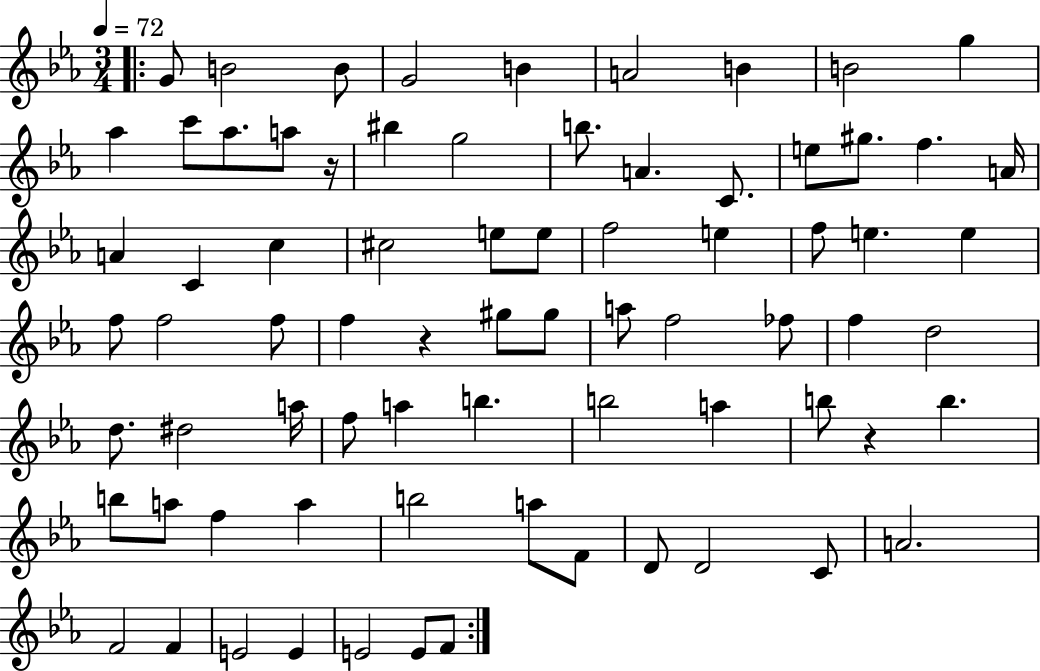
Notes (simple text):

G4/e B4/h B4/e G4/h B4/q A4/h B4/q B4/h G5/q Ab5/q C6/e Ab5/e. A5/e R/s B#5/q G5/h B5/e. A4/q. C4/e. E5/e G#5/e. F5/q. A4/s A4/q C4/q C5/q C#5/h E5/e E5/e F5/h E5/q F5/e E5/q. E5/q F5/e F5/h F5/e F5/q R/q G#5/e G#5/e A5/e F5/h Fb5/e F5/q D5/h D5/e. D#5/h A5/s F5/e A5/q B5/q. B5/h A5/q B5/e R/q B5/q. B5/e A5/e F5/q A5/q B5/h A5/e F4/e D4/e D4/h C4/e A4/h. F4/h F4/q E4/h E4/q E4/h E4/e F4/e